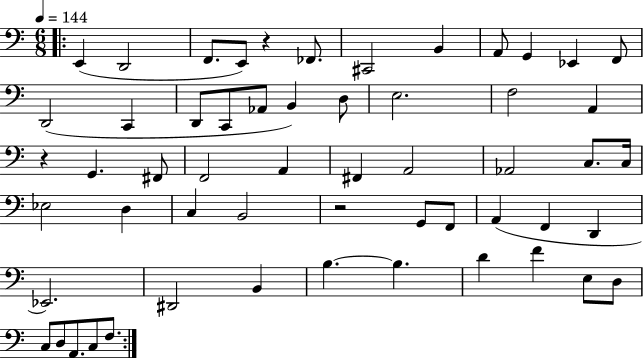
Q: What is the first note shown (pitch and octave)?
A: E2